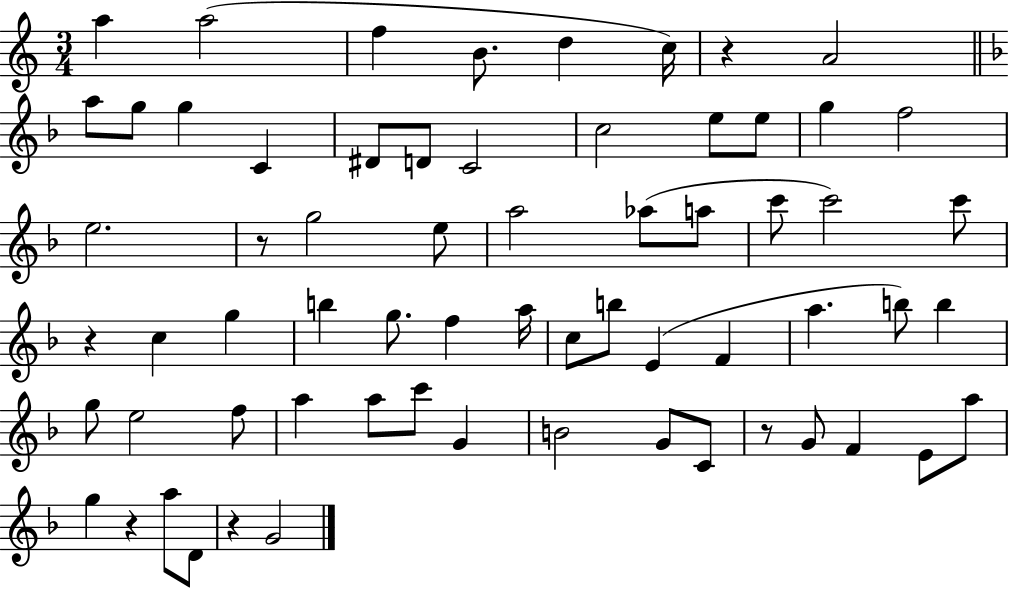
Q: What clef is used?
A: treble